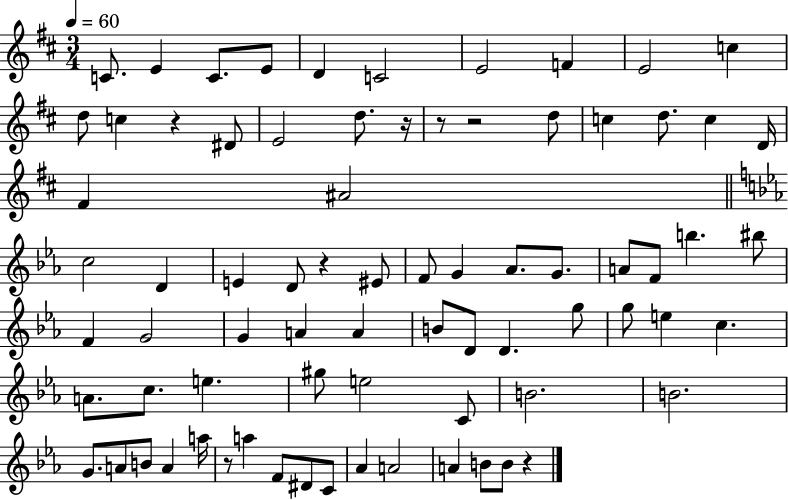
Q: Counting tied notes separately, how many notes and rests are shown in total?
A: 76